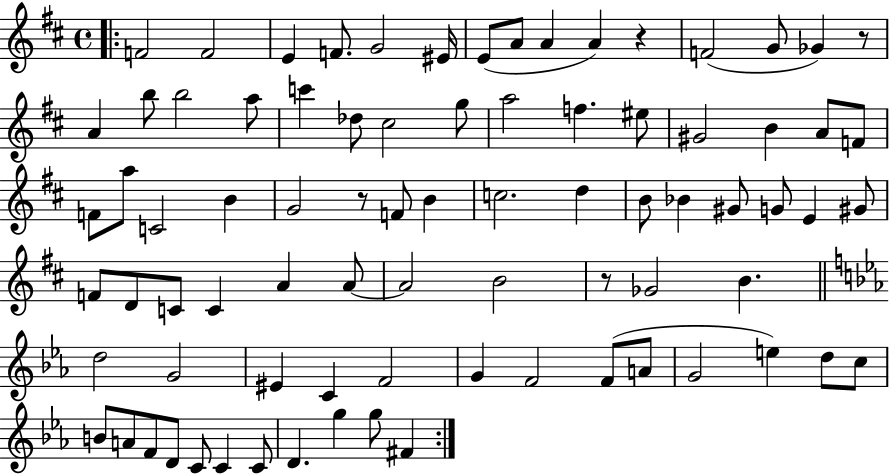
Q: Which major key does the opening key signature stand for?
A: D major